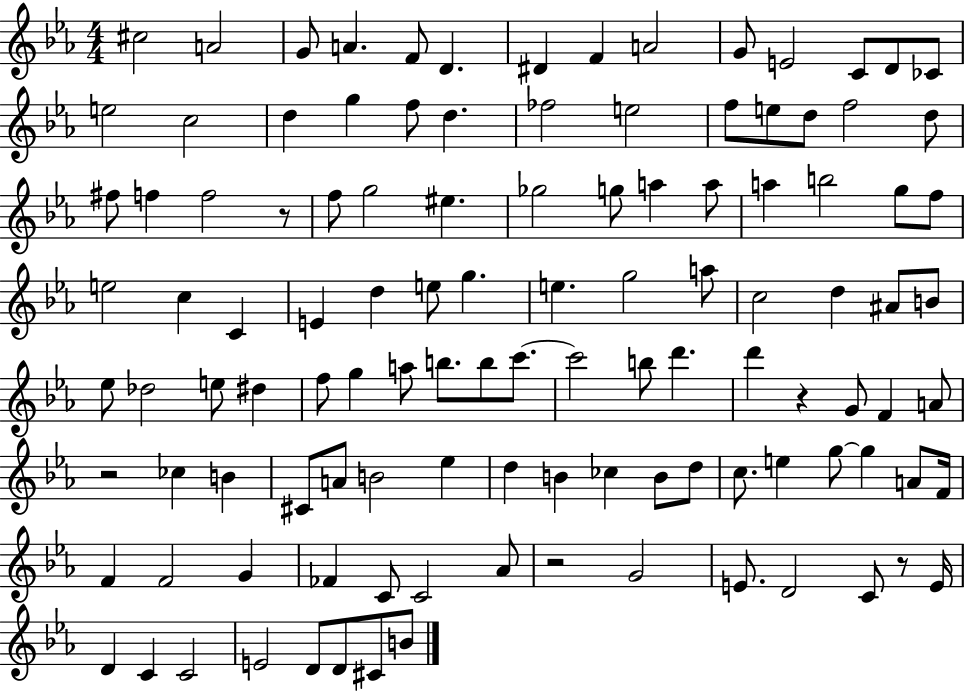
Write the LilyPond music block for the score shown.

{
  \clef treble
  \numericTimeSignature
  \time 4/4
  \key ees \major
  cis''2 a'2 | g'8 a'4. f'8 d'4. | dis'4 f'4 a'2 | g'8 e'2 c'8 d'8 ces'8 | \break e''2 c''2 | d''4 g''4 f''8 d''4. | fes''2 e''2 | f''8 e''8 d''8 f''2 d''8 | \break fis''8 f''4 f''2 r8 | f''8 g''2 eis''4. | ges''2 g''8 a''4 a''8 | a''4 b''2 g''8 f''8 | \break e''2 c''4 c'4 | e'4 d''4 e''8 g''4. | e''4. g''2 a''8 | c''2 d''4 ais'8 b'8 | \break ees''8 des''2 e''8 dis''4 | f''8 g''4 a''8 b''8. b''8 c'''8.~ | c'''2 b''8 d'''4. | d'''4 r4 g'8 f'4 a'8 | \break r2 ces''4 b'4 | cis'8 a'8 b'2 ees''4 | d''4 b'4 ces''4 b'8 d''8 | c''8. e''4 g''8~ g''4 a'8 f'16 | \break f'4 f'2 g'4 | fes'4 c'8 c'2 aes'8 | r2 g'2 | e'8. d'2 c'8 r8 e'16 | \break d'4 c'4 c'2 | e'2 d'8 d'8 cis'8 b'8 | \bar "|."
}